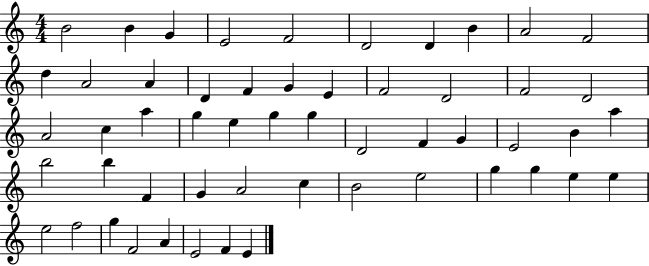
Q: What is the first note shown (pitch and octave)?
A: B4